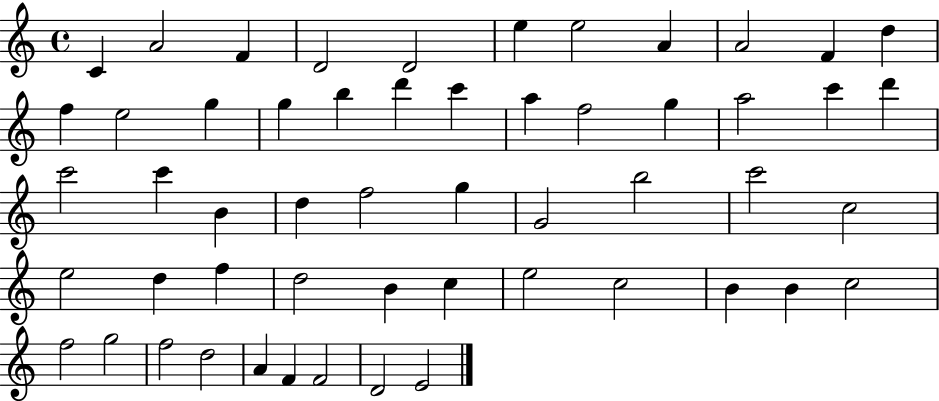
X:1
T:
M:C
L:1/8
K:C
C2 A4 F2 | D4 D4 | e2 e4 A2 | A4 F2 d2 |
f2 e4 g2 | g2 b2 d'2 c'2 | a2 f4 g2 | a4 c'2 d'2 |
c'4 c'2 B2 | d2 f4 g2 | G4 b4 | c'4 c4 |
e4 d2 f2 | d4 B2 c2 | e4 c4 | B2 B2 c4 |
f4 g4 | f4 d4 | A2 F2 F4 | D4 E4 |]